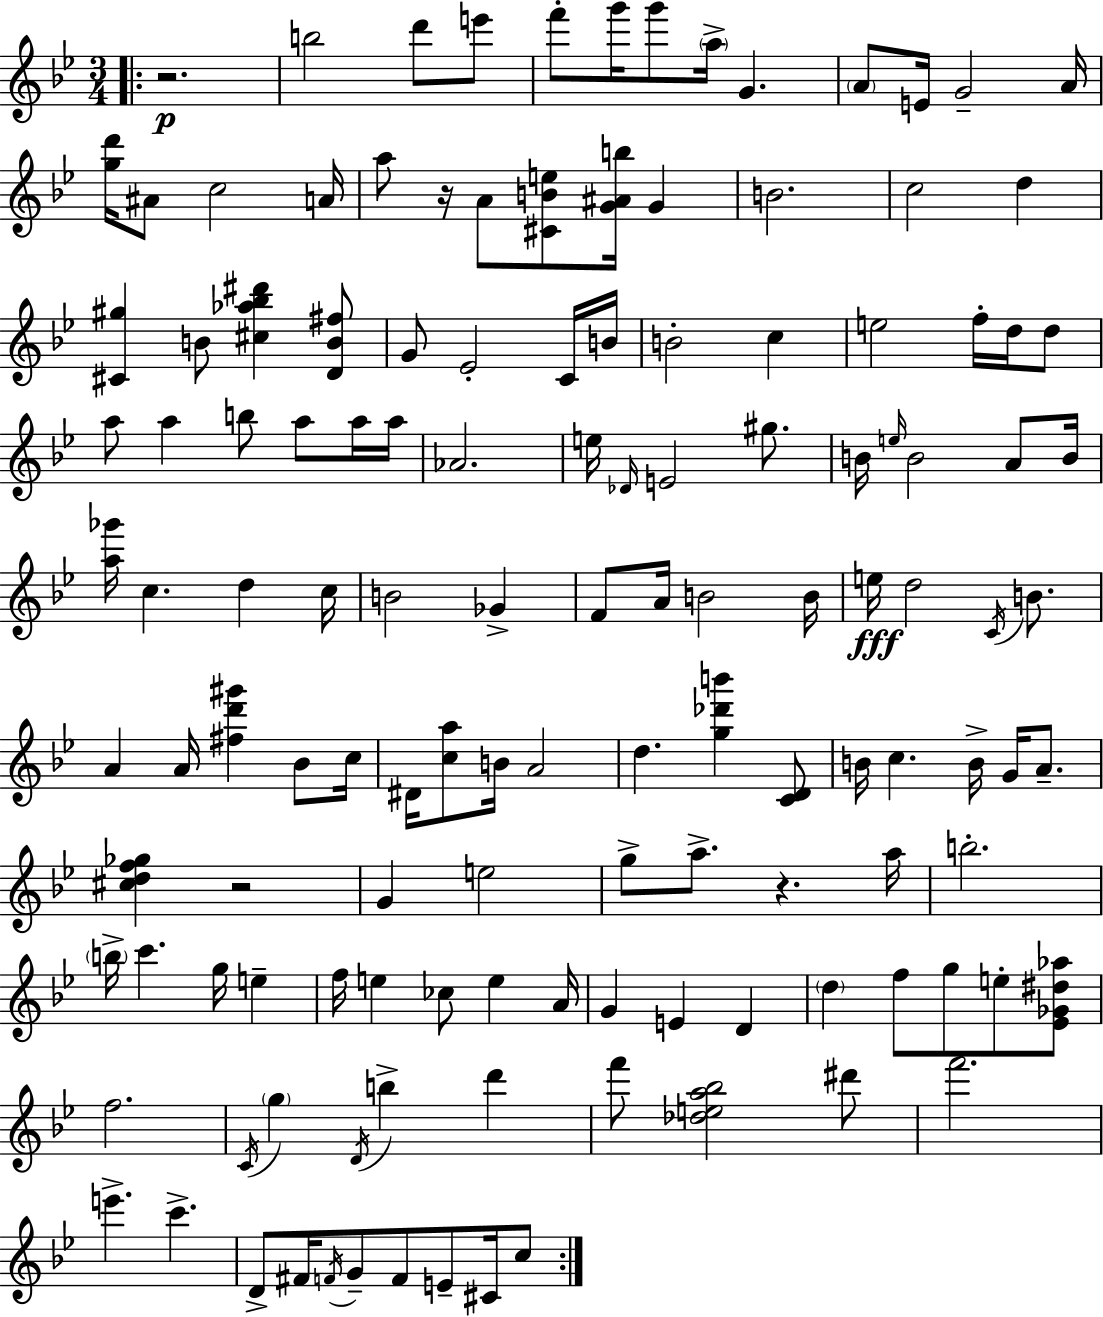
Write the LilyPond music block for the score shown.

{
  \clef treble
  \numericTimeSignature
  \time 3/4
  \key g \minor
  \repeat volta 2 { \bar ".|:" r2.\p | b''2 d'''8 e'''8 | f'''8-. g'''16 g'''8 \parenthesize a''16-> g'4. | \parenthesize a'8 e'16 g'2-- a'16 | \break <g'' d'''>16 ais'8 c''2 a'16 | a''8 r16 a'8 <cis' b' e''>8 <g' ais' b''>16 g'4 | b'2. | c''2 d''4 | \break <cis' gis''>4 b'8 <cis'' aes'' bes'' dis'''>4 <d' b' fis''>8 | g'8 ees'2-. c'16 b'16 | b'2-. c''4 | e''2 f''16-. d''16 d''8 | \break a''8 a''4 b''8 a''8 a''16 a''16 | aes'2. | e''16 \grace { des'16 } e'2 gis''8. | b'16 \grace { e''16 } b'2 a'8 b'16 | \break <a'' ges'''>16 c''4. d''4 c''16 | b'2 ges'4-> | f'8 a'16 b'2 b'16 | e''16\fff d''2 \acciaccatura { c'16 } b'8. | \break a'4 a'16 <fis'' d''' gis'''>4 bes'8 c''16 | dis'16 <c'' a''>8 b'16 a'2 | d''4. <g'' des''' b'''>4 <c' d'>8 | b'16 c''4. b'16-> g'16 a'8.-- | \break <cis'' d'' f'' ges''>4 r2 | g'4 e''2 | g''8-> a''8.-> r4. a''16 | b''2.-. | \break \parenthesize b''16-> c'''4. g''16 e''4-- | f''16 e''4 ces''8 e''4 a'16 | g'4 e'4 d'4 | \parenthesize d''4 f''8 g''8 e''8-. <ees' ges' dis'' aes''>8 | \break f''2. | \acciaccatura { c'16 } \parenthesize g''4 \acciaccatura { d'16 } b''4-> d'''4 | f'''8 <des'' e'' a'' bes''>2 dis'''8 | f'''2. | \break e'''4.-> c'''4.-> | d'8-> fis'16 \acciaccatura { f'16 } g'8-- f'8 e'8-- cis'16 c''8 | }
}